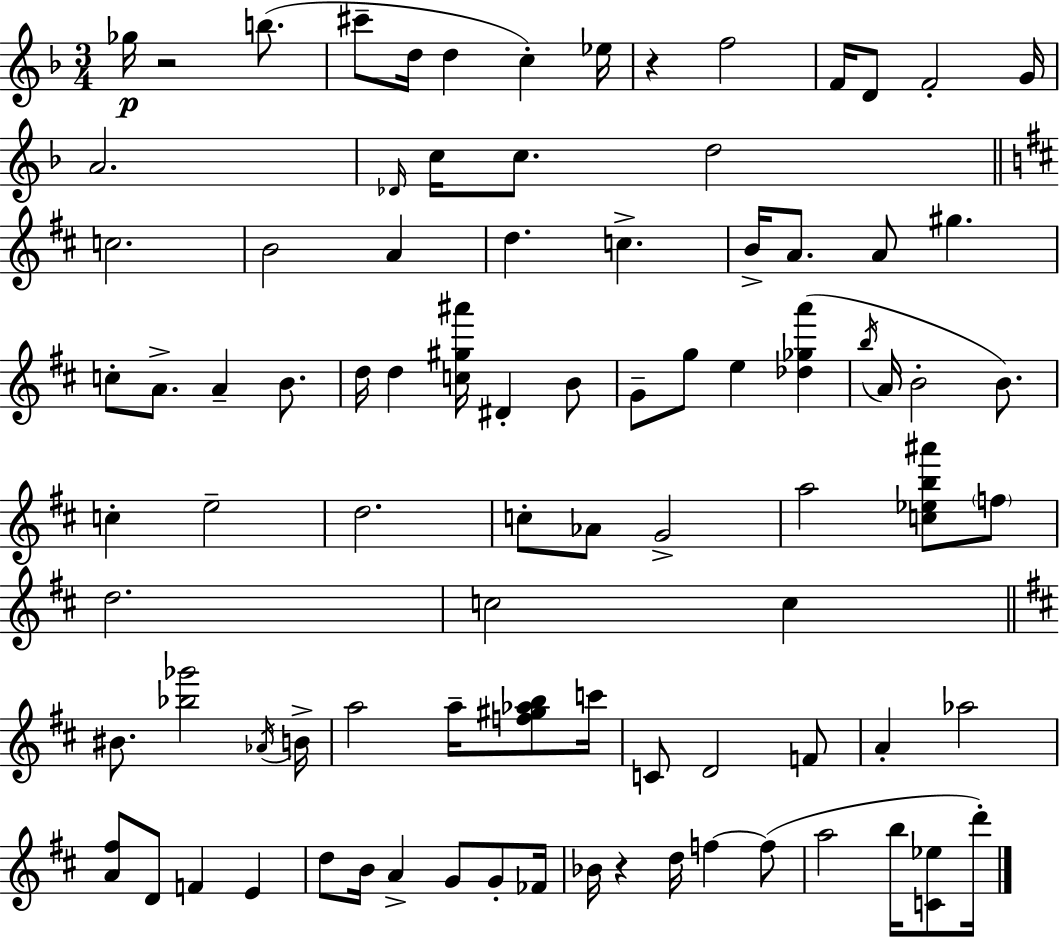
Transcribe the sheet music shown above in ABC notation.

X:1
T:
M:3/4
L:1/8
K:Dm
!p!_g/2 z4 (=b3/2 | !tenuto!^c' d/2 d2 .=c2) _e/2 | z2 f4 | F/2 D .F4 G/2 |
A6 | {_D/2} c/2 c3/2 =d4 ||
K:D
=c6 | B4 A2 | d3 !accent!=c3 | !accent!B/2 A3/2 A ^g3 |
.=c !accent!A3/2 !tenuto!A2 B3/2 | d/2 d2 [=c^g^a']/2 .^D2 B | !tenuto!G g e2 ([_d_ga']2 | {/b/2} A/2 .B4 B3/2) |
.=c2 !tenuto!e4 | d6 | .=c _A !accent!G4 | a4 [=c_eb^a'] =f |
d6 | =c4 =c2 ||
K:Bm
^B3/2 [_b_g']4 {/_A/2} !accent!=B/2 | a4 !tenuto!a/2 [=f^g_ab] =c'/2 | =C D4 =F | .A2 _a4 |
[Af] D =F2 E2 | d B/2 !accent!A2 G .G _F/2 | _B/2 z2 d/2 =f2- (=f | a4 b/2 [=C_e] .d'/2) |]